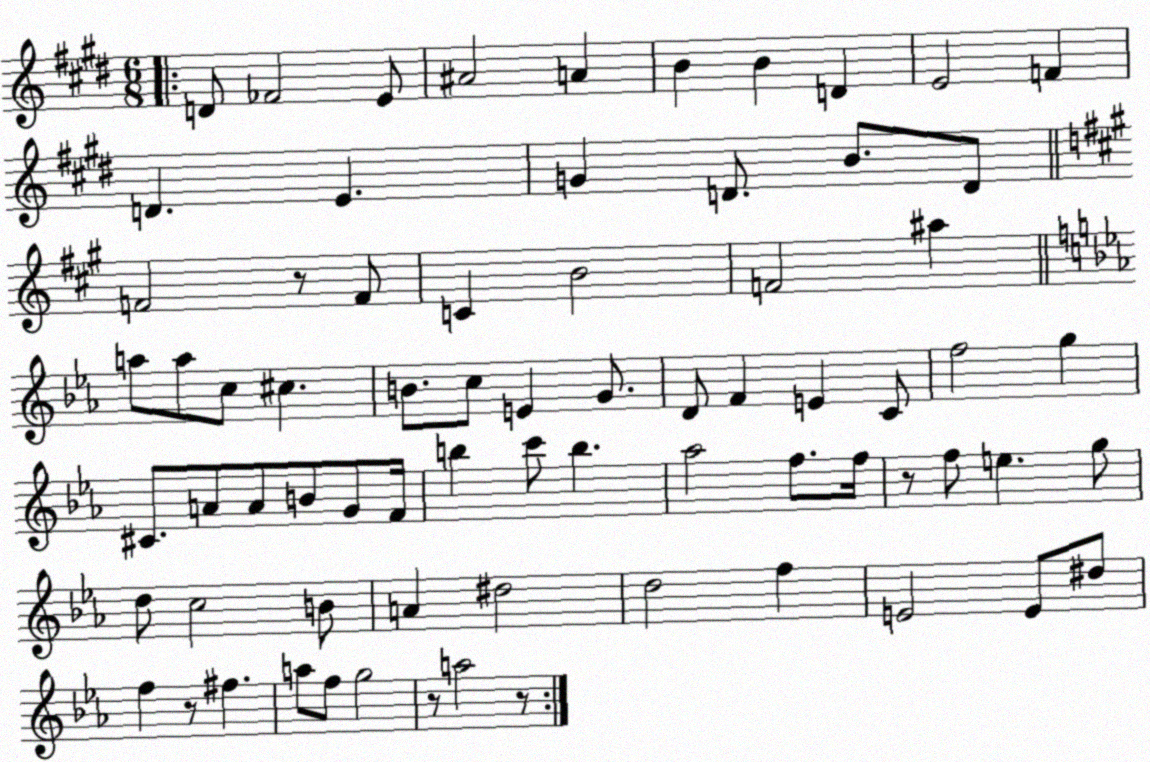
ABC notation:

X:1
T:
M:6/8
L:1/8
K:E
|: =D _F4 E | ^A4 =A2 | B2 B2 =D2 | E4 =F2 |
=D3 E3 | =G2 =D3/2 B3/2 =D ||
K:A
=F4 z =F | =C2 B4 | =F4 ^a2 ||
K:Eb
=a =a c ^c3 | =B3/2 c =E2 G3/2 | D F2 =E2 C | f4 g2 |
^C3/2 =A =A =B G F/2 | =b2 c' =b3 | a4 f3/2 f/2 | z f =e3 g |
d c4 =B | =A2 ^d4 | d4 f2 | =E4 =E ^d |
f2 z ^f3 | =a f g4 | z =a4 z :|